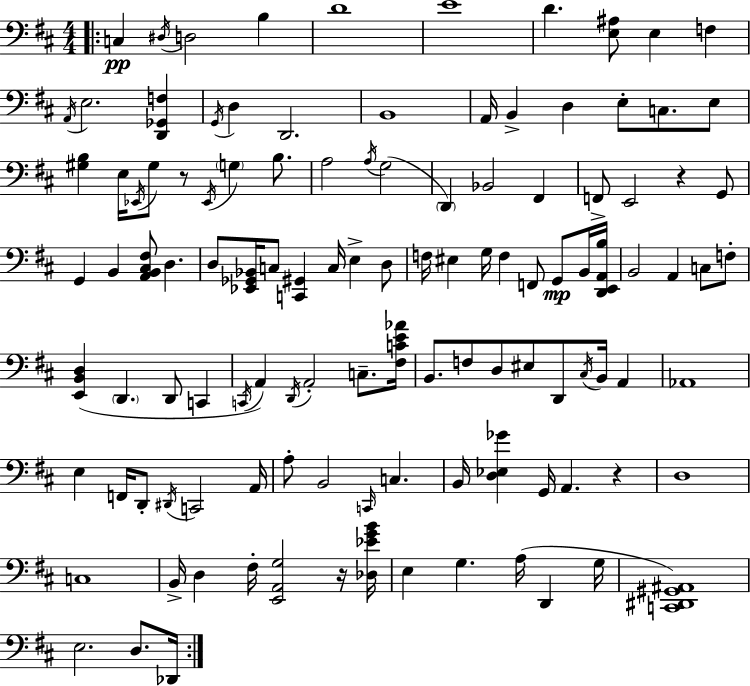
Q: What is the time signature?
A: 4/4